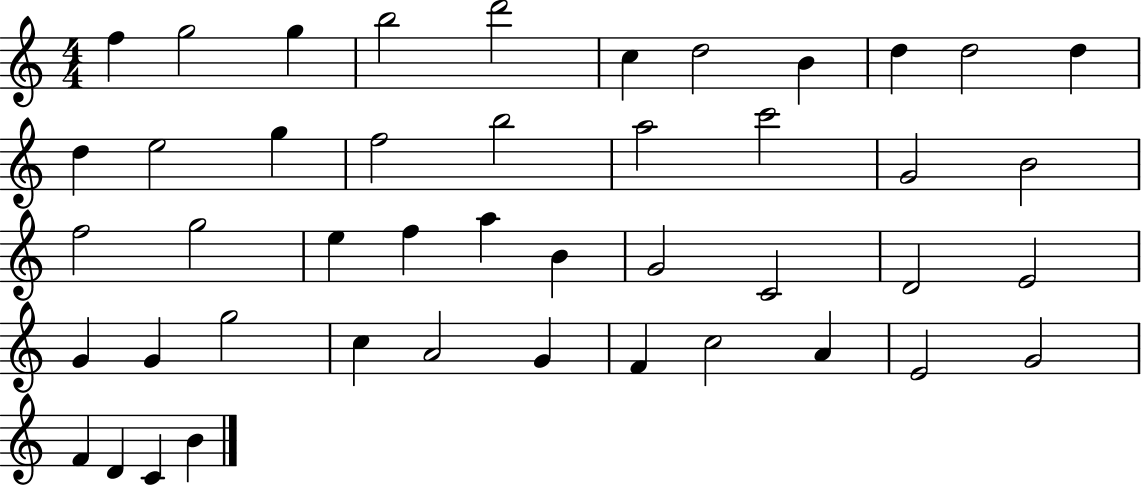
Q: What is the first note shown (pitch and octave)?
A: F5